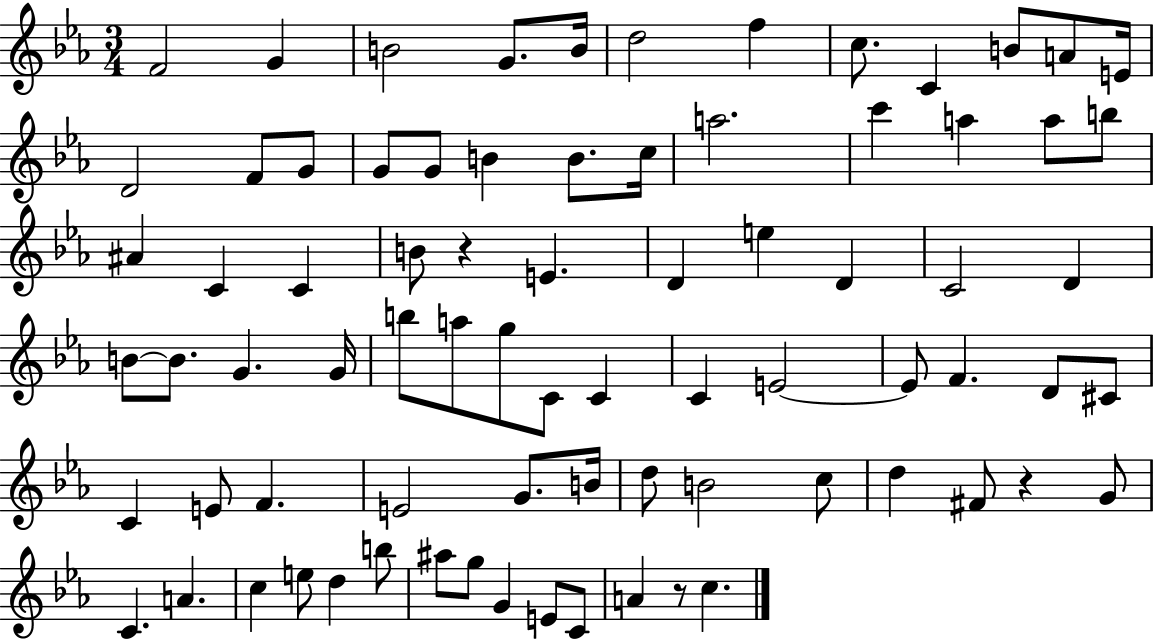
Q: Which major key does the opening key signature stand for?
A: Eb major